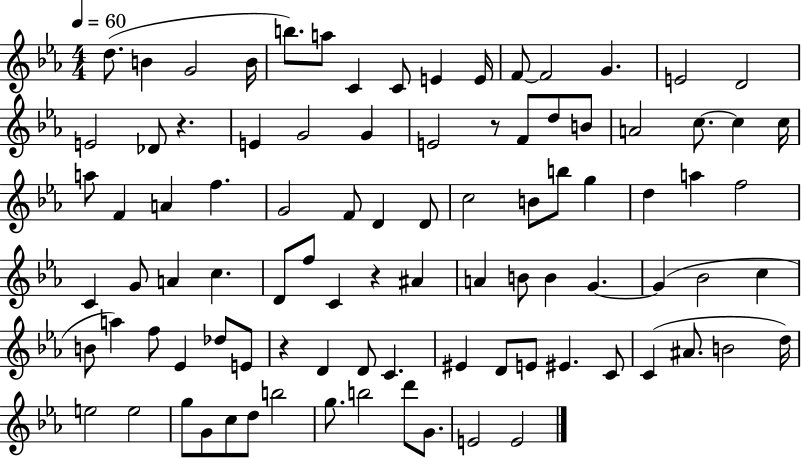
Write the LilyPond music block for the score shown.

{
  \clef treble
  \numericTimeSignature
  \time 4/4
  \key ees \major
  \tempo 4 = 60
  d''8.( b'4 g'2 b'16 | b''8.) a''8 c'4 c'8 e'4 e'16 | f'8~ f'2 g'4. | e'2 d'2 | \break e'2 des'8 r4. | e'4 g'2 g'4 | e'2 r8 f'8 d''8 b'8 | a'2 c''8.~ c''4 c''16 | \break a''8 f'4 a'4 f''4. | g'2 f'8 d'4 d'8 | c''2 b'8 b''8 g''4 | d''4 a''4 f''2 | \break c'4 g'8 a'4 c''4. | d'8 f''8 c'4 r4 ais'4 | a'4 b'8 b'4 g'4.~ | g'4( bes'2 c''4 | \break b'8 a''4) f''8 ees'4 des''8 e'8 | r4 d'4 d'8 c'4. | eis'4 d'8 e'8 eis'4. c'8 | c'4( ais'8. b'2 d''16) | \break e''2 e''2 | g''8 g'8 c''8 d''8 b''2 | g''8. b''2 d'''8 g'8. | e'2 e'2 | \break \bar "|."
}